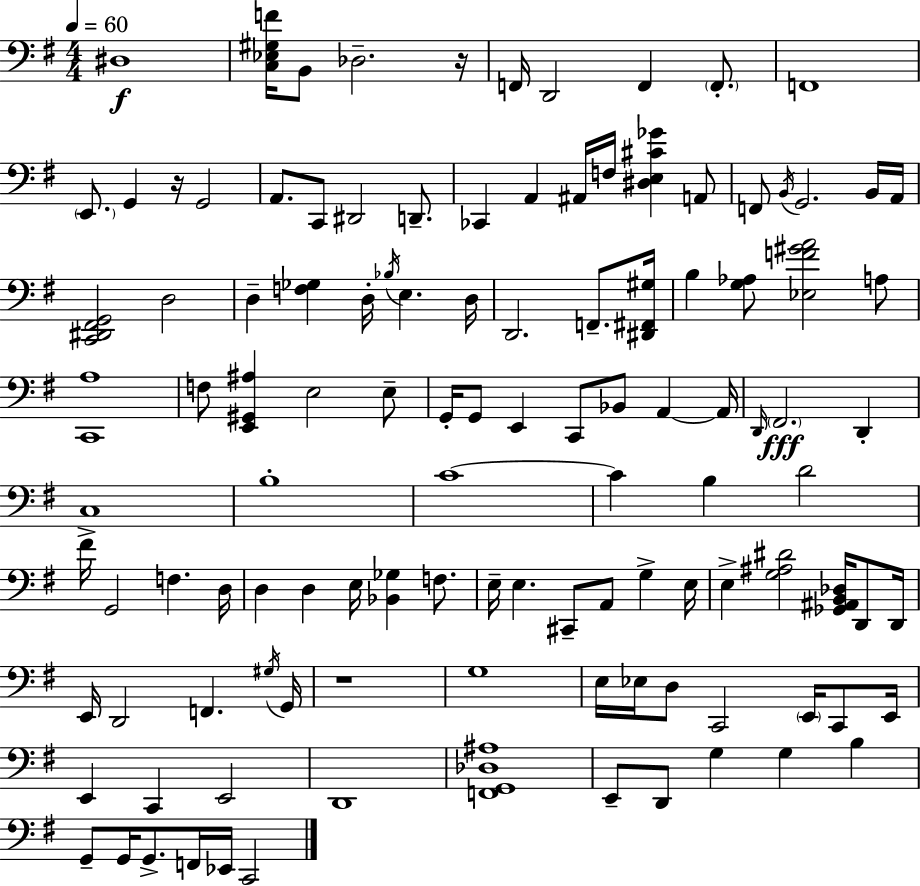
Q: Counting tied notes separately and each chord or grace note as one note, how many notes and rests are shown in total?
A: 115